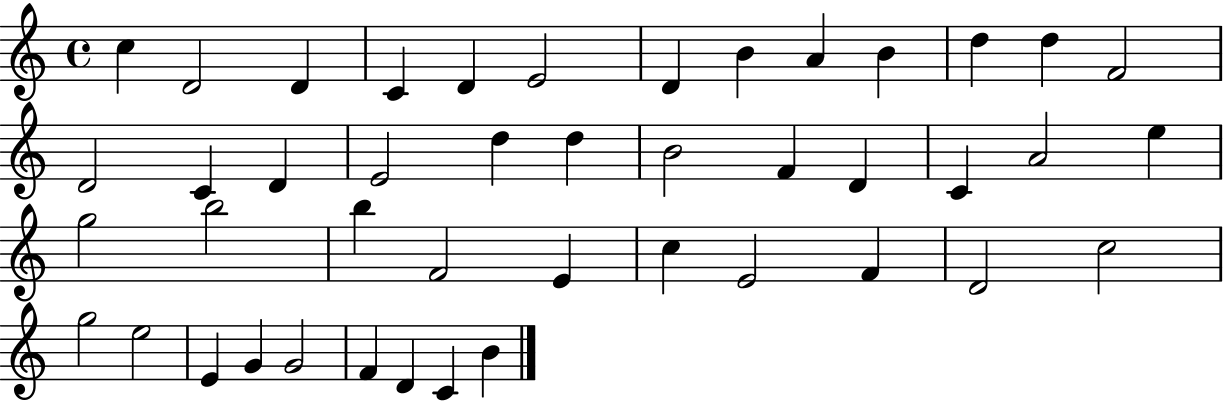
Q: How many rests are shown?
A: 0